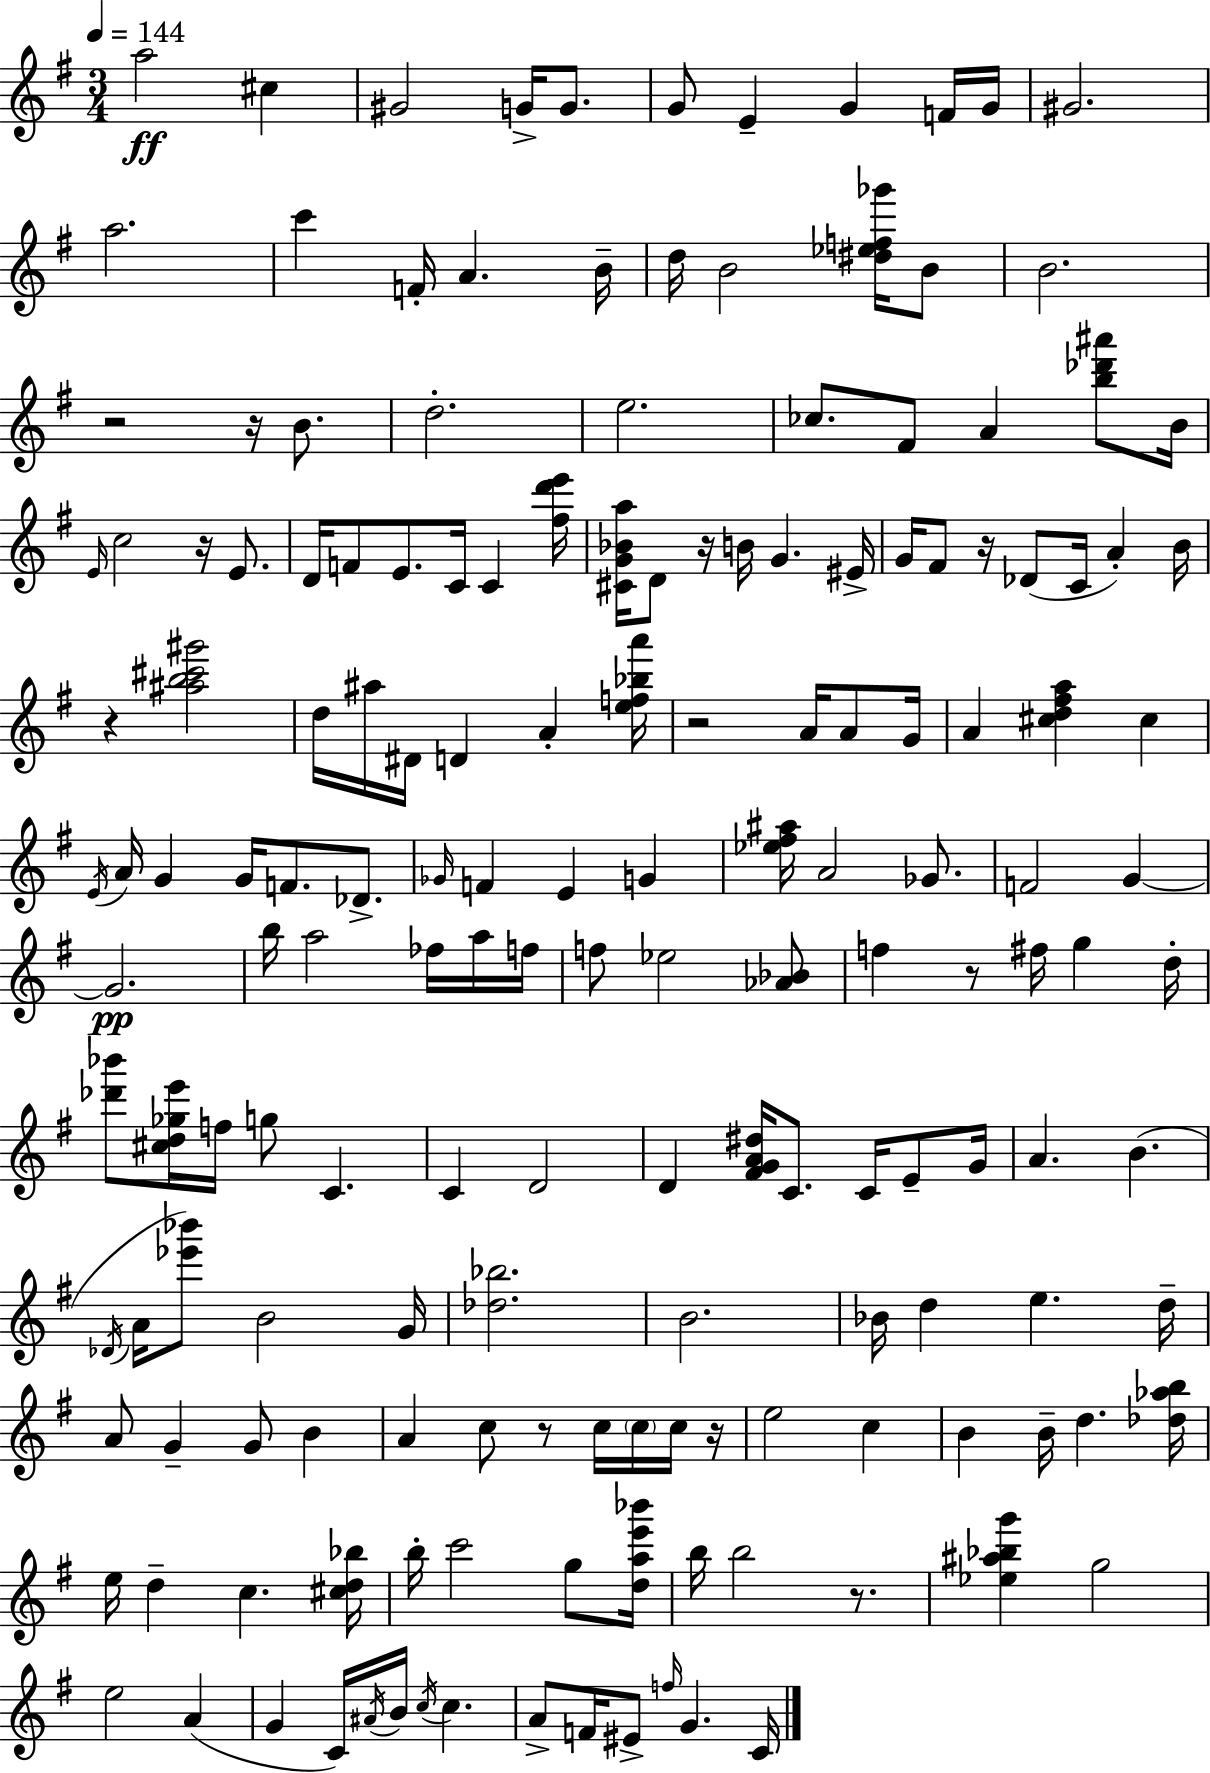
X:1
T:
M:3/4
L:1/8
Q:1/4=144
K:Em
!ff!a4 ^c2 | ^G4 !accent!=G/2 =G3/2 | G !tenuto!E2 G2 =F/2 G/2 | ^G6 |
a6 | c'2 .=F/2 A3 !tenuto!B/2 | d/2 B4 [^d_e=f_g']/2 B | B6 |
z4 z/2 B3/2 | .d6 | e6 | _c3/2 F A2 [b_d'^a'] B/2 |
{E/2} c4 z/2 E3/2 | D/2 =F E3/2 C/2 C2 [^fd'e']/2 | [^CG_Ba]/2 D z/2 =B/2 G3 !accent!^E/2 | G/2 F z/2 (_D C/2 .A2) B/2 |
z2 [^ab^c'^g']4 | d/2 ^a/2 ^D/2 =D2 .=A2 [e=f_b=a']/2 | z4 A/2 A G/2 | A2 [^cdfa]2 ^c2 |
{/E/2} A/2 G2 G/2 =F3/2 !accent!_D3/2 | {_G/2} =F2 E2 =G2 | [_ef^a]/2 =A4 _G3/2 | =F4 G2- |
!pp!G6 | b/2 a4 _f/2 a/2 =f/2 | =f _e4 [_A_B] | =f2 z ^f/2 g2 .d/2 |
[_d'_b'] [^c=d_ge']/2 =f/2 =g =C3 | C2 D4 | D2 [FGA^d]/2 C3/2 C/2 !tenuto!E G/2 | A3 (B3 |
{/_D/2} A/2 [_e'_b']) =B4 G/2 | [_d_b]6 | B6 | _B/2 d2 e3 !tenuto!d/2 |
A !tenuto!G2 G B2 | A2 c z c/2 c/2 c/2 z/2 | e4 c2 | B2 !tenuto!B/2 d3 [_d_ab]/2 |
e/2 !tenuto!d2 c3 [^cd_b]/2 | .b/2 c'4 g [dae'_b']/2 | b/2 b4 z3/2 | [_e^a_bg']2 g4 |
e4 (A2 | G2 C/2) {/^A/2} B/2 {/c/2} c3 | !accent!A =F/2 !accent!^E {=f/2} G3 C/2 |]